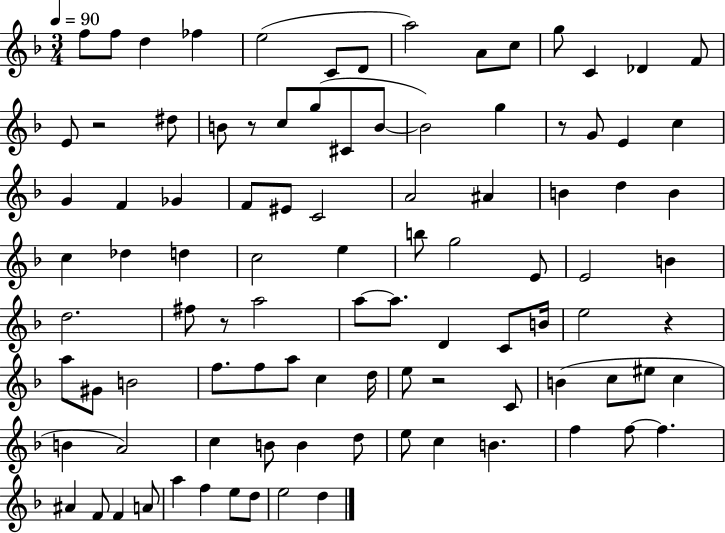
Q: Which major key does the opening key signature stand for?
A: F major